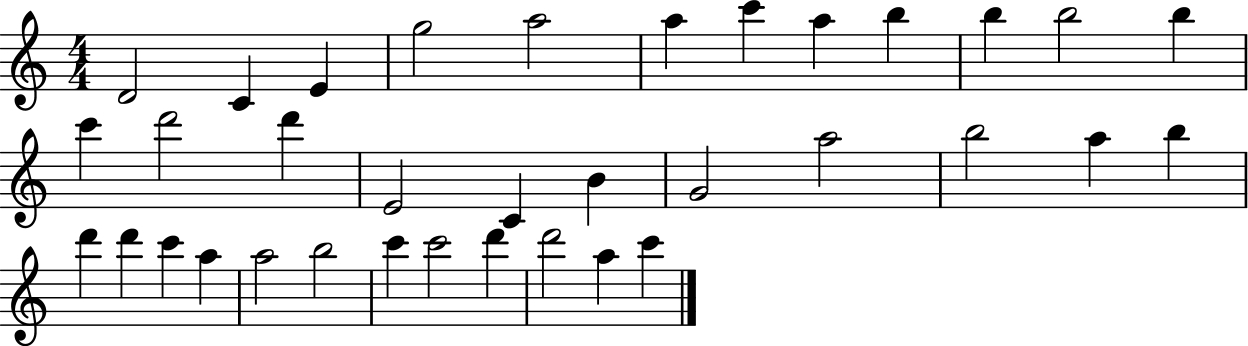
{
  \clef treble
  \numericTimeSignature
  \time 4/4
  \key c \major
  d'2 c'4 e'4 | g''2 a''2 | a''4 c'''4 a''4 b''4 | b''4 b''2 b''4 | \break c'''4 d'''2 d'''4 | e'2 c'4 b'4 | g'2 a''2 | b''2 a''4 b''4 | \break d'''4 d'''4 c'''4 a''4 | a''2 b''2 | c'''4 c'''2 d'''4 | d'''2 a''4 c'''4 | \break \bar "|."
}